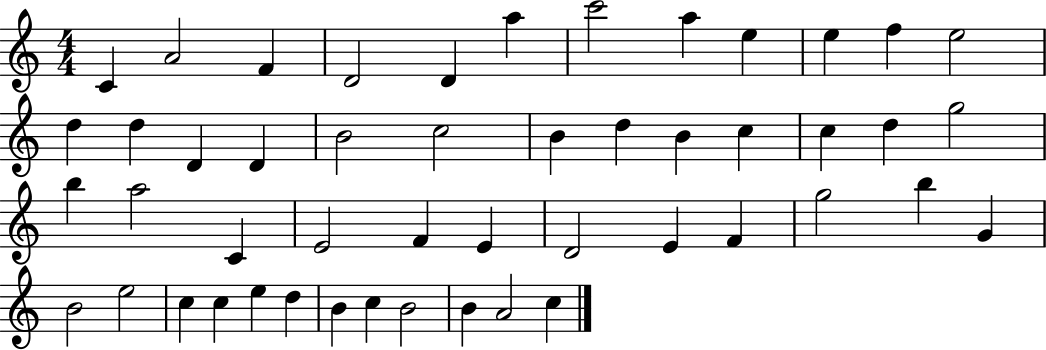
C4/q A4/h F4/q D4/h D4/q A5/q C6/h A5/q E5/q E5/q F5/q E5/h D5/q D5/q D4/q D4/q B4/h C5/h B4/q D5/q B4/q C5/q C5/q D5/q G5/h B5/q A5/h C4/q E4/h F4/q E4/q D4/h E4/q F4/q G5/h B5/q G4/q B4/h E5/h C5/q C5/q E5/q D5/q B4/q C5/q B4/h B4/q A4/h C5/q